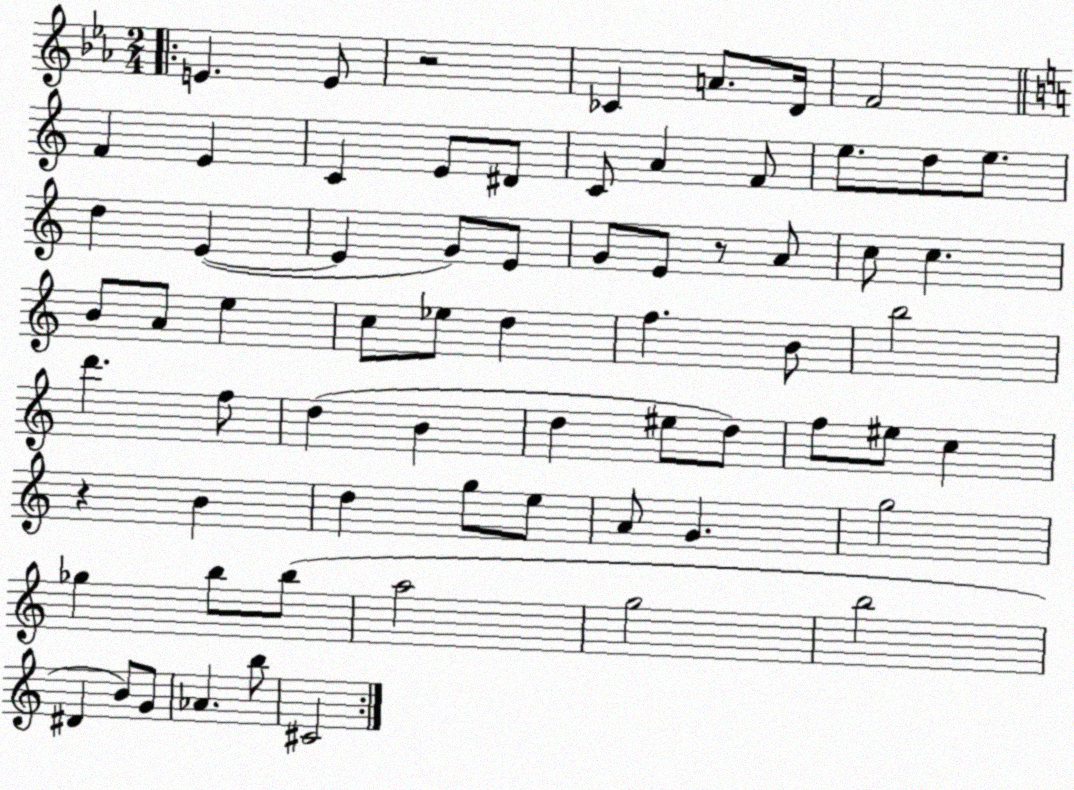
X:1
T:
M:2/4
L:1/8
K:Eb
|: =E3 =E | z4 | _C2 =A3/2 D/2 | F4 ||
K:Am
F2 E2 | C2 E ^D | C A2 F | e3/2 d e3/2 |
d2 (E2- | E2 G) E | G E z A | c c3 |
B A e2 | c _e d2 | f3 B | b4 |
d'3 f | (d2 B2 | d2 ^e d) | f ^e c2 |
z2 B2 | d2 g e | A G3 | g4 |
_g2 b (b | a4 | g4 | b4 |
^D2 B) G | _A3 b | ^C4 :|